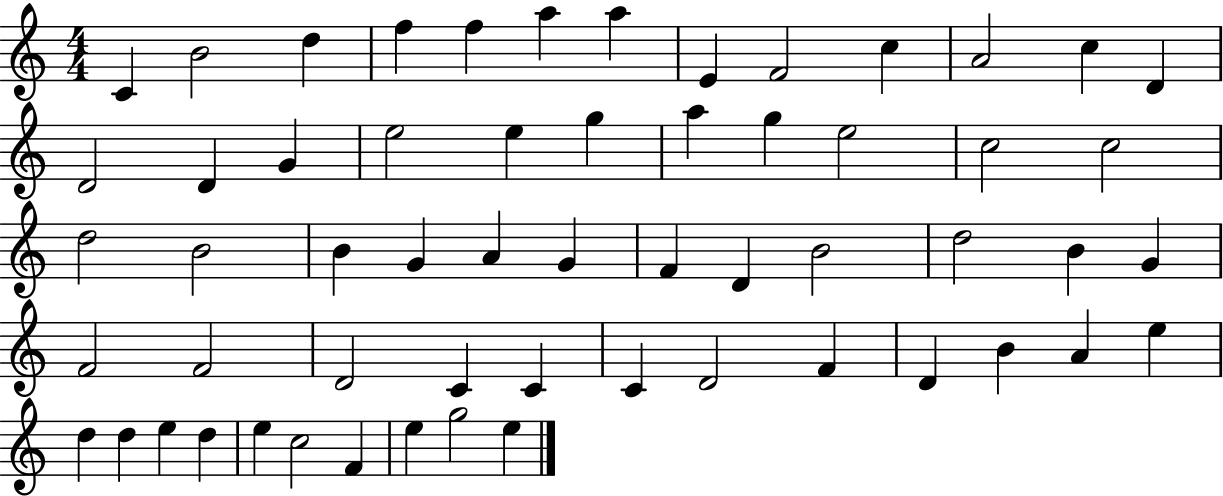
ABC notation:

X:1
T:
M:4/4
L:1/8
K:C
C2 B4 d2 | f2 f2 a2 a2 | E2 F4 c2 | A4 c2 D2 |
D4 D2 G2 | e4 e2 g2 | a2 g2 e4 | c4 c4 |
d4 B4 | B2 G2 A2 G2 | F2 D2 B4 | d4 B2 G2 |
F4 F4 | D4 C2 C2 | C2 D4 F2 | D2 B2 A2 e2 |
d2 d2 e2 d2 | e2 c4 F2 | e2 g4 e2 |]